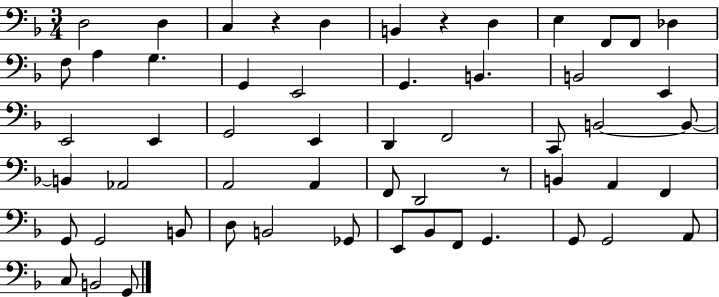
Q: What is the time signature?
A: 3/4